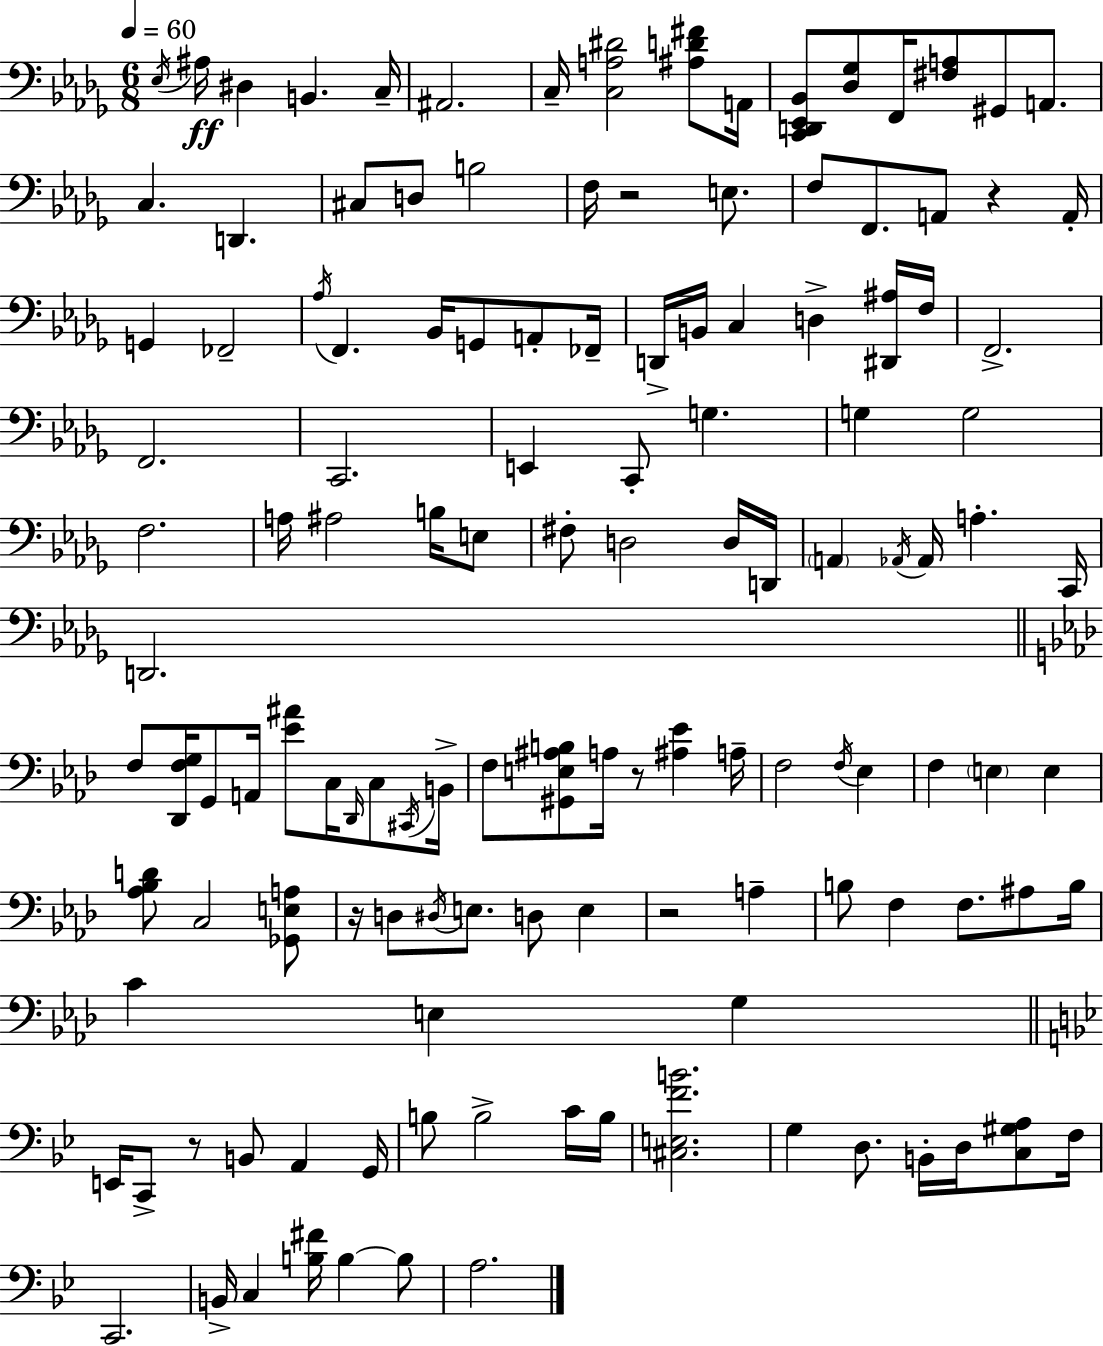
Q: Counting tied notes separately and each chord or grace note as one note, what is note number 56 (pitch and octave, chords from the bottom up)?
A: D3